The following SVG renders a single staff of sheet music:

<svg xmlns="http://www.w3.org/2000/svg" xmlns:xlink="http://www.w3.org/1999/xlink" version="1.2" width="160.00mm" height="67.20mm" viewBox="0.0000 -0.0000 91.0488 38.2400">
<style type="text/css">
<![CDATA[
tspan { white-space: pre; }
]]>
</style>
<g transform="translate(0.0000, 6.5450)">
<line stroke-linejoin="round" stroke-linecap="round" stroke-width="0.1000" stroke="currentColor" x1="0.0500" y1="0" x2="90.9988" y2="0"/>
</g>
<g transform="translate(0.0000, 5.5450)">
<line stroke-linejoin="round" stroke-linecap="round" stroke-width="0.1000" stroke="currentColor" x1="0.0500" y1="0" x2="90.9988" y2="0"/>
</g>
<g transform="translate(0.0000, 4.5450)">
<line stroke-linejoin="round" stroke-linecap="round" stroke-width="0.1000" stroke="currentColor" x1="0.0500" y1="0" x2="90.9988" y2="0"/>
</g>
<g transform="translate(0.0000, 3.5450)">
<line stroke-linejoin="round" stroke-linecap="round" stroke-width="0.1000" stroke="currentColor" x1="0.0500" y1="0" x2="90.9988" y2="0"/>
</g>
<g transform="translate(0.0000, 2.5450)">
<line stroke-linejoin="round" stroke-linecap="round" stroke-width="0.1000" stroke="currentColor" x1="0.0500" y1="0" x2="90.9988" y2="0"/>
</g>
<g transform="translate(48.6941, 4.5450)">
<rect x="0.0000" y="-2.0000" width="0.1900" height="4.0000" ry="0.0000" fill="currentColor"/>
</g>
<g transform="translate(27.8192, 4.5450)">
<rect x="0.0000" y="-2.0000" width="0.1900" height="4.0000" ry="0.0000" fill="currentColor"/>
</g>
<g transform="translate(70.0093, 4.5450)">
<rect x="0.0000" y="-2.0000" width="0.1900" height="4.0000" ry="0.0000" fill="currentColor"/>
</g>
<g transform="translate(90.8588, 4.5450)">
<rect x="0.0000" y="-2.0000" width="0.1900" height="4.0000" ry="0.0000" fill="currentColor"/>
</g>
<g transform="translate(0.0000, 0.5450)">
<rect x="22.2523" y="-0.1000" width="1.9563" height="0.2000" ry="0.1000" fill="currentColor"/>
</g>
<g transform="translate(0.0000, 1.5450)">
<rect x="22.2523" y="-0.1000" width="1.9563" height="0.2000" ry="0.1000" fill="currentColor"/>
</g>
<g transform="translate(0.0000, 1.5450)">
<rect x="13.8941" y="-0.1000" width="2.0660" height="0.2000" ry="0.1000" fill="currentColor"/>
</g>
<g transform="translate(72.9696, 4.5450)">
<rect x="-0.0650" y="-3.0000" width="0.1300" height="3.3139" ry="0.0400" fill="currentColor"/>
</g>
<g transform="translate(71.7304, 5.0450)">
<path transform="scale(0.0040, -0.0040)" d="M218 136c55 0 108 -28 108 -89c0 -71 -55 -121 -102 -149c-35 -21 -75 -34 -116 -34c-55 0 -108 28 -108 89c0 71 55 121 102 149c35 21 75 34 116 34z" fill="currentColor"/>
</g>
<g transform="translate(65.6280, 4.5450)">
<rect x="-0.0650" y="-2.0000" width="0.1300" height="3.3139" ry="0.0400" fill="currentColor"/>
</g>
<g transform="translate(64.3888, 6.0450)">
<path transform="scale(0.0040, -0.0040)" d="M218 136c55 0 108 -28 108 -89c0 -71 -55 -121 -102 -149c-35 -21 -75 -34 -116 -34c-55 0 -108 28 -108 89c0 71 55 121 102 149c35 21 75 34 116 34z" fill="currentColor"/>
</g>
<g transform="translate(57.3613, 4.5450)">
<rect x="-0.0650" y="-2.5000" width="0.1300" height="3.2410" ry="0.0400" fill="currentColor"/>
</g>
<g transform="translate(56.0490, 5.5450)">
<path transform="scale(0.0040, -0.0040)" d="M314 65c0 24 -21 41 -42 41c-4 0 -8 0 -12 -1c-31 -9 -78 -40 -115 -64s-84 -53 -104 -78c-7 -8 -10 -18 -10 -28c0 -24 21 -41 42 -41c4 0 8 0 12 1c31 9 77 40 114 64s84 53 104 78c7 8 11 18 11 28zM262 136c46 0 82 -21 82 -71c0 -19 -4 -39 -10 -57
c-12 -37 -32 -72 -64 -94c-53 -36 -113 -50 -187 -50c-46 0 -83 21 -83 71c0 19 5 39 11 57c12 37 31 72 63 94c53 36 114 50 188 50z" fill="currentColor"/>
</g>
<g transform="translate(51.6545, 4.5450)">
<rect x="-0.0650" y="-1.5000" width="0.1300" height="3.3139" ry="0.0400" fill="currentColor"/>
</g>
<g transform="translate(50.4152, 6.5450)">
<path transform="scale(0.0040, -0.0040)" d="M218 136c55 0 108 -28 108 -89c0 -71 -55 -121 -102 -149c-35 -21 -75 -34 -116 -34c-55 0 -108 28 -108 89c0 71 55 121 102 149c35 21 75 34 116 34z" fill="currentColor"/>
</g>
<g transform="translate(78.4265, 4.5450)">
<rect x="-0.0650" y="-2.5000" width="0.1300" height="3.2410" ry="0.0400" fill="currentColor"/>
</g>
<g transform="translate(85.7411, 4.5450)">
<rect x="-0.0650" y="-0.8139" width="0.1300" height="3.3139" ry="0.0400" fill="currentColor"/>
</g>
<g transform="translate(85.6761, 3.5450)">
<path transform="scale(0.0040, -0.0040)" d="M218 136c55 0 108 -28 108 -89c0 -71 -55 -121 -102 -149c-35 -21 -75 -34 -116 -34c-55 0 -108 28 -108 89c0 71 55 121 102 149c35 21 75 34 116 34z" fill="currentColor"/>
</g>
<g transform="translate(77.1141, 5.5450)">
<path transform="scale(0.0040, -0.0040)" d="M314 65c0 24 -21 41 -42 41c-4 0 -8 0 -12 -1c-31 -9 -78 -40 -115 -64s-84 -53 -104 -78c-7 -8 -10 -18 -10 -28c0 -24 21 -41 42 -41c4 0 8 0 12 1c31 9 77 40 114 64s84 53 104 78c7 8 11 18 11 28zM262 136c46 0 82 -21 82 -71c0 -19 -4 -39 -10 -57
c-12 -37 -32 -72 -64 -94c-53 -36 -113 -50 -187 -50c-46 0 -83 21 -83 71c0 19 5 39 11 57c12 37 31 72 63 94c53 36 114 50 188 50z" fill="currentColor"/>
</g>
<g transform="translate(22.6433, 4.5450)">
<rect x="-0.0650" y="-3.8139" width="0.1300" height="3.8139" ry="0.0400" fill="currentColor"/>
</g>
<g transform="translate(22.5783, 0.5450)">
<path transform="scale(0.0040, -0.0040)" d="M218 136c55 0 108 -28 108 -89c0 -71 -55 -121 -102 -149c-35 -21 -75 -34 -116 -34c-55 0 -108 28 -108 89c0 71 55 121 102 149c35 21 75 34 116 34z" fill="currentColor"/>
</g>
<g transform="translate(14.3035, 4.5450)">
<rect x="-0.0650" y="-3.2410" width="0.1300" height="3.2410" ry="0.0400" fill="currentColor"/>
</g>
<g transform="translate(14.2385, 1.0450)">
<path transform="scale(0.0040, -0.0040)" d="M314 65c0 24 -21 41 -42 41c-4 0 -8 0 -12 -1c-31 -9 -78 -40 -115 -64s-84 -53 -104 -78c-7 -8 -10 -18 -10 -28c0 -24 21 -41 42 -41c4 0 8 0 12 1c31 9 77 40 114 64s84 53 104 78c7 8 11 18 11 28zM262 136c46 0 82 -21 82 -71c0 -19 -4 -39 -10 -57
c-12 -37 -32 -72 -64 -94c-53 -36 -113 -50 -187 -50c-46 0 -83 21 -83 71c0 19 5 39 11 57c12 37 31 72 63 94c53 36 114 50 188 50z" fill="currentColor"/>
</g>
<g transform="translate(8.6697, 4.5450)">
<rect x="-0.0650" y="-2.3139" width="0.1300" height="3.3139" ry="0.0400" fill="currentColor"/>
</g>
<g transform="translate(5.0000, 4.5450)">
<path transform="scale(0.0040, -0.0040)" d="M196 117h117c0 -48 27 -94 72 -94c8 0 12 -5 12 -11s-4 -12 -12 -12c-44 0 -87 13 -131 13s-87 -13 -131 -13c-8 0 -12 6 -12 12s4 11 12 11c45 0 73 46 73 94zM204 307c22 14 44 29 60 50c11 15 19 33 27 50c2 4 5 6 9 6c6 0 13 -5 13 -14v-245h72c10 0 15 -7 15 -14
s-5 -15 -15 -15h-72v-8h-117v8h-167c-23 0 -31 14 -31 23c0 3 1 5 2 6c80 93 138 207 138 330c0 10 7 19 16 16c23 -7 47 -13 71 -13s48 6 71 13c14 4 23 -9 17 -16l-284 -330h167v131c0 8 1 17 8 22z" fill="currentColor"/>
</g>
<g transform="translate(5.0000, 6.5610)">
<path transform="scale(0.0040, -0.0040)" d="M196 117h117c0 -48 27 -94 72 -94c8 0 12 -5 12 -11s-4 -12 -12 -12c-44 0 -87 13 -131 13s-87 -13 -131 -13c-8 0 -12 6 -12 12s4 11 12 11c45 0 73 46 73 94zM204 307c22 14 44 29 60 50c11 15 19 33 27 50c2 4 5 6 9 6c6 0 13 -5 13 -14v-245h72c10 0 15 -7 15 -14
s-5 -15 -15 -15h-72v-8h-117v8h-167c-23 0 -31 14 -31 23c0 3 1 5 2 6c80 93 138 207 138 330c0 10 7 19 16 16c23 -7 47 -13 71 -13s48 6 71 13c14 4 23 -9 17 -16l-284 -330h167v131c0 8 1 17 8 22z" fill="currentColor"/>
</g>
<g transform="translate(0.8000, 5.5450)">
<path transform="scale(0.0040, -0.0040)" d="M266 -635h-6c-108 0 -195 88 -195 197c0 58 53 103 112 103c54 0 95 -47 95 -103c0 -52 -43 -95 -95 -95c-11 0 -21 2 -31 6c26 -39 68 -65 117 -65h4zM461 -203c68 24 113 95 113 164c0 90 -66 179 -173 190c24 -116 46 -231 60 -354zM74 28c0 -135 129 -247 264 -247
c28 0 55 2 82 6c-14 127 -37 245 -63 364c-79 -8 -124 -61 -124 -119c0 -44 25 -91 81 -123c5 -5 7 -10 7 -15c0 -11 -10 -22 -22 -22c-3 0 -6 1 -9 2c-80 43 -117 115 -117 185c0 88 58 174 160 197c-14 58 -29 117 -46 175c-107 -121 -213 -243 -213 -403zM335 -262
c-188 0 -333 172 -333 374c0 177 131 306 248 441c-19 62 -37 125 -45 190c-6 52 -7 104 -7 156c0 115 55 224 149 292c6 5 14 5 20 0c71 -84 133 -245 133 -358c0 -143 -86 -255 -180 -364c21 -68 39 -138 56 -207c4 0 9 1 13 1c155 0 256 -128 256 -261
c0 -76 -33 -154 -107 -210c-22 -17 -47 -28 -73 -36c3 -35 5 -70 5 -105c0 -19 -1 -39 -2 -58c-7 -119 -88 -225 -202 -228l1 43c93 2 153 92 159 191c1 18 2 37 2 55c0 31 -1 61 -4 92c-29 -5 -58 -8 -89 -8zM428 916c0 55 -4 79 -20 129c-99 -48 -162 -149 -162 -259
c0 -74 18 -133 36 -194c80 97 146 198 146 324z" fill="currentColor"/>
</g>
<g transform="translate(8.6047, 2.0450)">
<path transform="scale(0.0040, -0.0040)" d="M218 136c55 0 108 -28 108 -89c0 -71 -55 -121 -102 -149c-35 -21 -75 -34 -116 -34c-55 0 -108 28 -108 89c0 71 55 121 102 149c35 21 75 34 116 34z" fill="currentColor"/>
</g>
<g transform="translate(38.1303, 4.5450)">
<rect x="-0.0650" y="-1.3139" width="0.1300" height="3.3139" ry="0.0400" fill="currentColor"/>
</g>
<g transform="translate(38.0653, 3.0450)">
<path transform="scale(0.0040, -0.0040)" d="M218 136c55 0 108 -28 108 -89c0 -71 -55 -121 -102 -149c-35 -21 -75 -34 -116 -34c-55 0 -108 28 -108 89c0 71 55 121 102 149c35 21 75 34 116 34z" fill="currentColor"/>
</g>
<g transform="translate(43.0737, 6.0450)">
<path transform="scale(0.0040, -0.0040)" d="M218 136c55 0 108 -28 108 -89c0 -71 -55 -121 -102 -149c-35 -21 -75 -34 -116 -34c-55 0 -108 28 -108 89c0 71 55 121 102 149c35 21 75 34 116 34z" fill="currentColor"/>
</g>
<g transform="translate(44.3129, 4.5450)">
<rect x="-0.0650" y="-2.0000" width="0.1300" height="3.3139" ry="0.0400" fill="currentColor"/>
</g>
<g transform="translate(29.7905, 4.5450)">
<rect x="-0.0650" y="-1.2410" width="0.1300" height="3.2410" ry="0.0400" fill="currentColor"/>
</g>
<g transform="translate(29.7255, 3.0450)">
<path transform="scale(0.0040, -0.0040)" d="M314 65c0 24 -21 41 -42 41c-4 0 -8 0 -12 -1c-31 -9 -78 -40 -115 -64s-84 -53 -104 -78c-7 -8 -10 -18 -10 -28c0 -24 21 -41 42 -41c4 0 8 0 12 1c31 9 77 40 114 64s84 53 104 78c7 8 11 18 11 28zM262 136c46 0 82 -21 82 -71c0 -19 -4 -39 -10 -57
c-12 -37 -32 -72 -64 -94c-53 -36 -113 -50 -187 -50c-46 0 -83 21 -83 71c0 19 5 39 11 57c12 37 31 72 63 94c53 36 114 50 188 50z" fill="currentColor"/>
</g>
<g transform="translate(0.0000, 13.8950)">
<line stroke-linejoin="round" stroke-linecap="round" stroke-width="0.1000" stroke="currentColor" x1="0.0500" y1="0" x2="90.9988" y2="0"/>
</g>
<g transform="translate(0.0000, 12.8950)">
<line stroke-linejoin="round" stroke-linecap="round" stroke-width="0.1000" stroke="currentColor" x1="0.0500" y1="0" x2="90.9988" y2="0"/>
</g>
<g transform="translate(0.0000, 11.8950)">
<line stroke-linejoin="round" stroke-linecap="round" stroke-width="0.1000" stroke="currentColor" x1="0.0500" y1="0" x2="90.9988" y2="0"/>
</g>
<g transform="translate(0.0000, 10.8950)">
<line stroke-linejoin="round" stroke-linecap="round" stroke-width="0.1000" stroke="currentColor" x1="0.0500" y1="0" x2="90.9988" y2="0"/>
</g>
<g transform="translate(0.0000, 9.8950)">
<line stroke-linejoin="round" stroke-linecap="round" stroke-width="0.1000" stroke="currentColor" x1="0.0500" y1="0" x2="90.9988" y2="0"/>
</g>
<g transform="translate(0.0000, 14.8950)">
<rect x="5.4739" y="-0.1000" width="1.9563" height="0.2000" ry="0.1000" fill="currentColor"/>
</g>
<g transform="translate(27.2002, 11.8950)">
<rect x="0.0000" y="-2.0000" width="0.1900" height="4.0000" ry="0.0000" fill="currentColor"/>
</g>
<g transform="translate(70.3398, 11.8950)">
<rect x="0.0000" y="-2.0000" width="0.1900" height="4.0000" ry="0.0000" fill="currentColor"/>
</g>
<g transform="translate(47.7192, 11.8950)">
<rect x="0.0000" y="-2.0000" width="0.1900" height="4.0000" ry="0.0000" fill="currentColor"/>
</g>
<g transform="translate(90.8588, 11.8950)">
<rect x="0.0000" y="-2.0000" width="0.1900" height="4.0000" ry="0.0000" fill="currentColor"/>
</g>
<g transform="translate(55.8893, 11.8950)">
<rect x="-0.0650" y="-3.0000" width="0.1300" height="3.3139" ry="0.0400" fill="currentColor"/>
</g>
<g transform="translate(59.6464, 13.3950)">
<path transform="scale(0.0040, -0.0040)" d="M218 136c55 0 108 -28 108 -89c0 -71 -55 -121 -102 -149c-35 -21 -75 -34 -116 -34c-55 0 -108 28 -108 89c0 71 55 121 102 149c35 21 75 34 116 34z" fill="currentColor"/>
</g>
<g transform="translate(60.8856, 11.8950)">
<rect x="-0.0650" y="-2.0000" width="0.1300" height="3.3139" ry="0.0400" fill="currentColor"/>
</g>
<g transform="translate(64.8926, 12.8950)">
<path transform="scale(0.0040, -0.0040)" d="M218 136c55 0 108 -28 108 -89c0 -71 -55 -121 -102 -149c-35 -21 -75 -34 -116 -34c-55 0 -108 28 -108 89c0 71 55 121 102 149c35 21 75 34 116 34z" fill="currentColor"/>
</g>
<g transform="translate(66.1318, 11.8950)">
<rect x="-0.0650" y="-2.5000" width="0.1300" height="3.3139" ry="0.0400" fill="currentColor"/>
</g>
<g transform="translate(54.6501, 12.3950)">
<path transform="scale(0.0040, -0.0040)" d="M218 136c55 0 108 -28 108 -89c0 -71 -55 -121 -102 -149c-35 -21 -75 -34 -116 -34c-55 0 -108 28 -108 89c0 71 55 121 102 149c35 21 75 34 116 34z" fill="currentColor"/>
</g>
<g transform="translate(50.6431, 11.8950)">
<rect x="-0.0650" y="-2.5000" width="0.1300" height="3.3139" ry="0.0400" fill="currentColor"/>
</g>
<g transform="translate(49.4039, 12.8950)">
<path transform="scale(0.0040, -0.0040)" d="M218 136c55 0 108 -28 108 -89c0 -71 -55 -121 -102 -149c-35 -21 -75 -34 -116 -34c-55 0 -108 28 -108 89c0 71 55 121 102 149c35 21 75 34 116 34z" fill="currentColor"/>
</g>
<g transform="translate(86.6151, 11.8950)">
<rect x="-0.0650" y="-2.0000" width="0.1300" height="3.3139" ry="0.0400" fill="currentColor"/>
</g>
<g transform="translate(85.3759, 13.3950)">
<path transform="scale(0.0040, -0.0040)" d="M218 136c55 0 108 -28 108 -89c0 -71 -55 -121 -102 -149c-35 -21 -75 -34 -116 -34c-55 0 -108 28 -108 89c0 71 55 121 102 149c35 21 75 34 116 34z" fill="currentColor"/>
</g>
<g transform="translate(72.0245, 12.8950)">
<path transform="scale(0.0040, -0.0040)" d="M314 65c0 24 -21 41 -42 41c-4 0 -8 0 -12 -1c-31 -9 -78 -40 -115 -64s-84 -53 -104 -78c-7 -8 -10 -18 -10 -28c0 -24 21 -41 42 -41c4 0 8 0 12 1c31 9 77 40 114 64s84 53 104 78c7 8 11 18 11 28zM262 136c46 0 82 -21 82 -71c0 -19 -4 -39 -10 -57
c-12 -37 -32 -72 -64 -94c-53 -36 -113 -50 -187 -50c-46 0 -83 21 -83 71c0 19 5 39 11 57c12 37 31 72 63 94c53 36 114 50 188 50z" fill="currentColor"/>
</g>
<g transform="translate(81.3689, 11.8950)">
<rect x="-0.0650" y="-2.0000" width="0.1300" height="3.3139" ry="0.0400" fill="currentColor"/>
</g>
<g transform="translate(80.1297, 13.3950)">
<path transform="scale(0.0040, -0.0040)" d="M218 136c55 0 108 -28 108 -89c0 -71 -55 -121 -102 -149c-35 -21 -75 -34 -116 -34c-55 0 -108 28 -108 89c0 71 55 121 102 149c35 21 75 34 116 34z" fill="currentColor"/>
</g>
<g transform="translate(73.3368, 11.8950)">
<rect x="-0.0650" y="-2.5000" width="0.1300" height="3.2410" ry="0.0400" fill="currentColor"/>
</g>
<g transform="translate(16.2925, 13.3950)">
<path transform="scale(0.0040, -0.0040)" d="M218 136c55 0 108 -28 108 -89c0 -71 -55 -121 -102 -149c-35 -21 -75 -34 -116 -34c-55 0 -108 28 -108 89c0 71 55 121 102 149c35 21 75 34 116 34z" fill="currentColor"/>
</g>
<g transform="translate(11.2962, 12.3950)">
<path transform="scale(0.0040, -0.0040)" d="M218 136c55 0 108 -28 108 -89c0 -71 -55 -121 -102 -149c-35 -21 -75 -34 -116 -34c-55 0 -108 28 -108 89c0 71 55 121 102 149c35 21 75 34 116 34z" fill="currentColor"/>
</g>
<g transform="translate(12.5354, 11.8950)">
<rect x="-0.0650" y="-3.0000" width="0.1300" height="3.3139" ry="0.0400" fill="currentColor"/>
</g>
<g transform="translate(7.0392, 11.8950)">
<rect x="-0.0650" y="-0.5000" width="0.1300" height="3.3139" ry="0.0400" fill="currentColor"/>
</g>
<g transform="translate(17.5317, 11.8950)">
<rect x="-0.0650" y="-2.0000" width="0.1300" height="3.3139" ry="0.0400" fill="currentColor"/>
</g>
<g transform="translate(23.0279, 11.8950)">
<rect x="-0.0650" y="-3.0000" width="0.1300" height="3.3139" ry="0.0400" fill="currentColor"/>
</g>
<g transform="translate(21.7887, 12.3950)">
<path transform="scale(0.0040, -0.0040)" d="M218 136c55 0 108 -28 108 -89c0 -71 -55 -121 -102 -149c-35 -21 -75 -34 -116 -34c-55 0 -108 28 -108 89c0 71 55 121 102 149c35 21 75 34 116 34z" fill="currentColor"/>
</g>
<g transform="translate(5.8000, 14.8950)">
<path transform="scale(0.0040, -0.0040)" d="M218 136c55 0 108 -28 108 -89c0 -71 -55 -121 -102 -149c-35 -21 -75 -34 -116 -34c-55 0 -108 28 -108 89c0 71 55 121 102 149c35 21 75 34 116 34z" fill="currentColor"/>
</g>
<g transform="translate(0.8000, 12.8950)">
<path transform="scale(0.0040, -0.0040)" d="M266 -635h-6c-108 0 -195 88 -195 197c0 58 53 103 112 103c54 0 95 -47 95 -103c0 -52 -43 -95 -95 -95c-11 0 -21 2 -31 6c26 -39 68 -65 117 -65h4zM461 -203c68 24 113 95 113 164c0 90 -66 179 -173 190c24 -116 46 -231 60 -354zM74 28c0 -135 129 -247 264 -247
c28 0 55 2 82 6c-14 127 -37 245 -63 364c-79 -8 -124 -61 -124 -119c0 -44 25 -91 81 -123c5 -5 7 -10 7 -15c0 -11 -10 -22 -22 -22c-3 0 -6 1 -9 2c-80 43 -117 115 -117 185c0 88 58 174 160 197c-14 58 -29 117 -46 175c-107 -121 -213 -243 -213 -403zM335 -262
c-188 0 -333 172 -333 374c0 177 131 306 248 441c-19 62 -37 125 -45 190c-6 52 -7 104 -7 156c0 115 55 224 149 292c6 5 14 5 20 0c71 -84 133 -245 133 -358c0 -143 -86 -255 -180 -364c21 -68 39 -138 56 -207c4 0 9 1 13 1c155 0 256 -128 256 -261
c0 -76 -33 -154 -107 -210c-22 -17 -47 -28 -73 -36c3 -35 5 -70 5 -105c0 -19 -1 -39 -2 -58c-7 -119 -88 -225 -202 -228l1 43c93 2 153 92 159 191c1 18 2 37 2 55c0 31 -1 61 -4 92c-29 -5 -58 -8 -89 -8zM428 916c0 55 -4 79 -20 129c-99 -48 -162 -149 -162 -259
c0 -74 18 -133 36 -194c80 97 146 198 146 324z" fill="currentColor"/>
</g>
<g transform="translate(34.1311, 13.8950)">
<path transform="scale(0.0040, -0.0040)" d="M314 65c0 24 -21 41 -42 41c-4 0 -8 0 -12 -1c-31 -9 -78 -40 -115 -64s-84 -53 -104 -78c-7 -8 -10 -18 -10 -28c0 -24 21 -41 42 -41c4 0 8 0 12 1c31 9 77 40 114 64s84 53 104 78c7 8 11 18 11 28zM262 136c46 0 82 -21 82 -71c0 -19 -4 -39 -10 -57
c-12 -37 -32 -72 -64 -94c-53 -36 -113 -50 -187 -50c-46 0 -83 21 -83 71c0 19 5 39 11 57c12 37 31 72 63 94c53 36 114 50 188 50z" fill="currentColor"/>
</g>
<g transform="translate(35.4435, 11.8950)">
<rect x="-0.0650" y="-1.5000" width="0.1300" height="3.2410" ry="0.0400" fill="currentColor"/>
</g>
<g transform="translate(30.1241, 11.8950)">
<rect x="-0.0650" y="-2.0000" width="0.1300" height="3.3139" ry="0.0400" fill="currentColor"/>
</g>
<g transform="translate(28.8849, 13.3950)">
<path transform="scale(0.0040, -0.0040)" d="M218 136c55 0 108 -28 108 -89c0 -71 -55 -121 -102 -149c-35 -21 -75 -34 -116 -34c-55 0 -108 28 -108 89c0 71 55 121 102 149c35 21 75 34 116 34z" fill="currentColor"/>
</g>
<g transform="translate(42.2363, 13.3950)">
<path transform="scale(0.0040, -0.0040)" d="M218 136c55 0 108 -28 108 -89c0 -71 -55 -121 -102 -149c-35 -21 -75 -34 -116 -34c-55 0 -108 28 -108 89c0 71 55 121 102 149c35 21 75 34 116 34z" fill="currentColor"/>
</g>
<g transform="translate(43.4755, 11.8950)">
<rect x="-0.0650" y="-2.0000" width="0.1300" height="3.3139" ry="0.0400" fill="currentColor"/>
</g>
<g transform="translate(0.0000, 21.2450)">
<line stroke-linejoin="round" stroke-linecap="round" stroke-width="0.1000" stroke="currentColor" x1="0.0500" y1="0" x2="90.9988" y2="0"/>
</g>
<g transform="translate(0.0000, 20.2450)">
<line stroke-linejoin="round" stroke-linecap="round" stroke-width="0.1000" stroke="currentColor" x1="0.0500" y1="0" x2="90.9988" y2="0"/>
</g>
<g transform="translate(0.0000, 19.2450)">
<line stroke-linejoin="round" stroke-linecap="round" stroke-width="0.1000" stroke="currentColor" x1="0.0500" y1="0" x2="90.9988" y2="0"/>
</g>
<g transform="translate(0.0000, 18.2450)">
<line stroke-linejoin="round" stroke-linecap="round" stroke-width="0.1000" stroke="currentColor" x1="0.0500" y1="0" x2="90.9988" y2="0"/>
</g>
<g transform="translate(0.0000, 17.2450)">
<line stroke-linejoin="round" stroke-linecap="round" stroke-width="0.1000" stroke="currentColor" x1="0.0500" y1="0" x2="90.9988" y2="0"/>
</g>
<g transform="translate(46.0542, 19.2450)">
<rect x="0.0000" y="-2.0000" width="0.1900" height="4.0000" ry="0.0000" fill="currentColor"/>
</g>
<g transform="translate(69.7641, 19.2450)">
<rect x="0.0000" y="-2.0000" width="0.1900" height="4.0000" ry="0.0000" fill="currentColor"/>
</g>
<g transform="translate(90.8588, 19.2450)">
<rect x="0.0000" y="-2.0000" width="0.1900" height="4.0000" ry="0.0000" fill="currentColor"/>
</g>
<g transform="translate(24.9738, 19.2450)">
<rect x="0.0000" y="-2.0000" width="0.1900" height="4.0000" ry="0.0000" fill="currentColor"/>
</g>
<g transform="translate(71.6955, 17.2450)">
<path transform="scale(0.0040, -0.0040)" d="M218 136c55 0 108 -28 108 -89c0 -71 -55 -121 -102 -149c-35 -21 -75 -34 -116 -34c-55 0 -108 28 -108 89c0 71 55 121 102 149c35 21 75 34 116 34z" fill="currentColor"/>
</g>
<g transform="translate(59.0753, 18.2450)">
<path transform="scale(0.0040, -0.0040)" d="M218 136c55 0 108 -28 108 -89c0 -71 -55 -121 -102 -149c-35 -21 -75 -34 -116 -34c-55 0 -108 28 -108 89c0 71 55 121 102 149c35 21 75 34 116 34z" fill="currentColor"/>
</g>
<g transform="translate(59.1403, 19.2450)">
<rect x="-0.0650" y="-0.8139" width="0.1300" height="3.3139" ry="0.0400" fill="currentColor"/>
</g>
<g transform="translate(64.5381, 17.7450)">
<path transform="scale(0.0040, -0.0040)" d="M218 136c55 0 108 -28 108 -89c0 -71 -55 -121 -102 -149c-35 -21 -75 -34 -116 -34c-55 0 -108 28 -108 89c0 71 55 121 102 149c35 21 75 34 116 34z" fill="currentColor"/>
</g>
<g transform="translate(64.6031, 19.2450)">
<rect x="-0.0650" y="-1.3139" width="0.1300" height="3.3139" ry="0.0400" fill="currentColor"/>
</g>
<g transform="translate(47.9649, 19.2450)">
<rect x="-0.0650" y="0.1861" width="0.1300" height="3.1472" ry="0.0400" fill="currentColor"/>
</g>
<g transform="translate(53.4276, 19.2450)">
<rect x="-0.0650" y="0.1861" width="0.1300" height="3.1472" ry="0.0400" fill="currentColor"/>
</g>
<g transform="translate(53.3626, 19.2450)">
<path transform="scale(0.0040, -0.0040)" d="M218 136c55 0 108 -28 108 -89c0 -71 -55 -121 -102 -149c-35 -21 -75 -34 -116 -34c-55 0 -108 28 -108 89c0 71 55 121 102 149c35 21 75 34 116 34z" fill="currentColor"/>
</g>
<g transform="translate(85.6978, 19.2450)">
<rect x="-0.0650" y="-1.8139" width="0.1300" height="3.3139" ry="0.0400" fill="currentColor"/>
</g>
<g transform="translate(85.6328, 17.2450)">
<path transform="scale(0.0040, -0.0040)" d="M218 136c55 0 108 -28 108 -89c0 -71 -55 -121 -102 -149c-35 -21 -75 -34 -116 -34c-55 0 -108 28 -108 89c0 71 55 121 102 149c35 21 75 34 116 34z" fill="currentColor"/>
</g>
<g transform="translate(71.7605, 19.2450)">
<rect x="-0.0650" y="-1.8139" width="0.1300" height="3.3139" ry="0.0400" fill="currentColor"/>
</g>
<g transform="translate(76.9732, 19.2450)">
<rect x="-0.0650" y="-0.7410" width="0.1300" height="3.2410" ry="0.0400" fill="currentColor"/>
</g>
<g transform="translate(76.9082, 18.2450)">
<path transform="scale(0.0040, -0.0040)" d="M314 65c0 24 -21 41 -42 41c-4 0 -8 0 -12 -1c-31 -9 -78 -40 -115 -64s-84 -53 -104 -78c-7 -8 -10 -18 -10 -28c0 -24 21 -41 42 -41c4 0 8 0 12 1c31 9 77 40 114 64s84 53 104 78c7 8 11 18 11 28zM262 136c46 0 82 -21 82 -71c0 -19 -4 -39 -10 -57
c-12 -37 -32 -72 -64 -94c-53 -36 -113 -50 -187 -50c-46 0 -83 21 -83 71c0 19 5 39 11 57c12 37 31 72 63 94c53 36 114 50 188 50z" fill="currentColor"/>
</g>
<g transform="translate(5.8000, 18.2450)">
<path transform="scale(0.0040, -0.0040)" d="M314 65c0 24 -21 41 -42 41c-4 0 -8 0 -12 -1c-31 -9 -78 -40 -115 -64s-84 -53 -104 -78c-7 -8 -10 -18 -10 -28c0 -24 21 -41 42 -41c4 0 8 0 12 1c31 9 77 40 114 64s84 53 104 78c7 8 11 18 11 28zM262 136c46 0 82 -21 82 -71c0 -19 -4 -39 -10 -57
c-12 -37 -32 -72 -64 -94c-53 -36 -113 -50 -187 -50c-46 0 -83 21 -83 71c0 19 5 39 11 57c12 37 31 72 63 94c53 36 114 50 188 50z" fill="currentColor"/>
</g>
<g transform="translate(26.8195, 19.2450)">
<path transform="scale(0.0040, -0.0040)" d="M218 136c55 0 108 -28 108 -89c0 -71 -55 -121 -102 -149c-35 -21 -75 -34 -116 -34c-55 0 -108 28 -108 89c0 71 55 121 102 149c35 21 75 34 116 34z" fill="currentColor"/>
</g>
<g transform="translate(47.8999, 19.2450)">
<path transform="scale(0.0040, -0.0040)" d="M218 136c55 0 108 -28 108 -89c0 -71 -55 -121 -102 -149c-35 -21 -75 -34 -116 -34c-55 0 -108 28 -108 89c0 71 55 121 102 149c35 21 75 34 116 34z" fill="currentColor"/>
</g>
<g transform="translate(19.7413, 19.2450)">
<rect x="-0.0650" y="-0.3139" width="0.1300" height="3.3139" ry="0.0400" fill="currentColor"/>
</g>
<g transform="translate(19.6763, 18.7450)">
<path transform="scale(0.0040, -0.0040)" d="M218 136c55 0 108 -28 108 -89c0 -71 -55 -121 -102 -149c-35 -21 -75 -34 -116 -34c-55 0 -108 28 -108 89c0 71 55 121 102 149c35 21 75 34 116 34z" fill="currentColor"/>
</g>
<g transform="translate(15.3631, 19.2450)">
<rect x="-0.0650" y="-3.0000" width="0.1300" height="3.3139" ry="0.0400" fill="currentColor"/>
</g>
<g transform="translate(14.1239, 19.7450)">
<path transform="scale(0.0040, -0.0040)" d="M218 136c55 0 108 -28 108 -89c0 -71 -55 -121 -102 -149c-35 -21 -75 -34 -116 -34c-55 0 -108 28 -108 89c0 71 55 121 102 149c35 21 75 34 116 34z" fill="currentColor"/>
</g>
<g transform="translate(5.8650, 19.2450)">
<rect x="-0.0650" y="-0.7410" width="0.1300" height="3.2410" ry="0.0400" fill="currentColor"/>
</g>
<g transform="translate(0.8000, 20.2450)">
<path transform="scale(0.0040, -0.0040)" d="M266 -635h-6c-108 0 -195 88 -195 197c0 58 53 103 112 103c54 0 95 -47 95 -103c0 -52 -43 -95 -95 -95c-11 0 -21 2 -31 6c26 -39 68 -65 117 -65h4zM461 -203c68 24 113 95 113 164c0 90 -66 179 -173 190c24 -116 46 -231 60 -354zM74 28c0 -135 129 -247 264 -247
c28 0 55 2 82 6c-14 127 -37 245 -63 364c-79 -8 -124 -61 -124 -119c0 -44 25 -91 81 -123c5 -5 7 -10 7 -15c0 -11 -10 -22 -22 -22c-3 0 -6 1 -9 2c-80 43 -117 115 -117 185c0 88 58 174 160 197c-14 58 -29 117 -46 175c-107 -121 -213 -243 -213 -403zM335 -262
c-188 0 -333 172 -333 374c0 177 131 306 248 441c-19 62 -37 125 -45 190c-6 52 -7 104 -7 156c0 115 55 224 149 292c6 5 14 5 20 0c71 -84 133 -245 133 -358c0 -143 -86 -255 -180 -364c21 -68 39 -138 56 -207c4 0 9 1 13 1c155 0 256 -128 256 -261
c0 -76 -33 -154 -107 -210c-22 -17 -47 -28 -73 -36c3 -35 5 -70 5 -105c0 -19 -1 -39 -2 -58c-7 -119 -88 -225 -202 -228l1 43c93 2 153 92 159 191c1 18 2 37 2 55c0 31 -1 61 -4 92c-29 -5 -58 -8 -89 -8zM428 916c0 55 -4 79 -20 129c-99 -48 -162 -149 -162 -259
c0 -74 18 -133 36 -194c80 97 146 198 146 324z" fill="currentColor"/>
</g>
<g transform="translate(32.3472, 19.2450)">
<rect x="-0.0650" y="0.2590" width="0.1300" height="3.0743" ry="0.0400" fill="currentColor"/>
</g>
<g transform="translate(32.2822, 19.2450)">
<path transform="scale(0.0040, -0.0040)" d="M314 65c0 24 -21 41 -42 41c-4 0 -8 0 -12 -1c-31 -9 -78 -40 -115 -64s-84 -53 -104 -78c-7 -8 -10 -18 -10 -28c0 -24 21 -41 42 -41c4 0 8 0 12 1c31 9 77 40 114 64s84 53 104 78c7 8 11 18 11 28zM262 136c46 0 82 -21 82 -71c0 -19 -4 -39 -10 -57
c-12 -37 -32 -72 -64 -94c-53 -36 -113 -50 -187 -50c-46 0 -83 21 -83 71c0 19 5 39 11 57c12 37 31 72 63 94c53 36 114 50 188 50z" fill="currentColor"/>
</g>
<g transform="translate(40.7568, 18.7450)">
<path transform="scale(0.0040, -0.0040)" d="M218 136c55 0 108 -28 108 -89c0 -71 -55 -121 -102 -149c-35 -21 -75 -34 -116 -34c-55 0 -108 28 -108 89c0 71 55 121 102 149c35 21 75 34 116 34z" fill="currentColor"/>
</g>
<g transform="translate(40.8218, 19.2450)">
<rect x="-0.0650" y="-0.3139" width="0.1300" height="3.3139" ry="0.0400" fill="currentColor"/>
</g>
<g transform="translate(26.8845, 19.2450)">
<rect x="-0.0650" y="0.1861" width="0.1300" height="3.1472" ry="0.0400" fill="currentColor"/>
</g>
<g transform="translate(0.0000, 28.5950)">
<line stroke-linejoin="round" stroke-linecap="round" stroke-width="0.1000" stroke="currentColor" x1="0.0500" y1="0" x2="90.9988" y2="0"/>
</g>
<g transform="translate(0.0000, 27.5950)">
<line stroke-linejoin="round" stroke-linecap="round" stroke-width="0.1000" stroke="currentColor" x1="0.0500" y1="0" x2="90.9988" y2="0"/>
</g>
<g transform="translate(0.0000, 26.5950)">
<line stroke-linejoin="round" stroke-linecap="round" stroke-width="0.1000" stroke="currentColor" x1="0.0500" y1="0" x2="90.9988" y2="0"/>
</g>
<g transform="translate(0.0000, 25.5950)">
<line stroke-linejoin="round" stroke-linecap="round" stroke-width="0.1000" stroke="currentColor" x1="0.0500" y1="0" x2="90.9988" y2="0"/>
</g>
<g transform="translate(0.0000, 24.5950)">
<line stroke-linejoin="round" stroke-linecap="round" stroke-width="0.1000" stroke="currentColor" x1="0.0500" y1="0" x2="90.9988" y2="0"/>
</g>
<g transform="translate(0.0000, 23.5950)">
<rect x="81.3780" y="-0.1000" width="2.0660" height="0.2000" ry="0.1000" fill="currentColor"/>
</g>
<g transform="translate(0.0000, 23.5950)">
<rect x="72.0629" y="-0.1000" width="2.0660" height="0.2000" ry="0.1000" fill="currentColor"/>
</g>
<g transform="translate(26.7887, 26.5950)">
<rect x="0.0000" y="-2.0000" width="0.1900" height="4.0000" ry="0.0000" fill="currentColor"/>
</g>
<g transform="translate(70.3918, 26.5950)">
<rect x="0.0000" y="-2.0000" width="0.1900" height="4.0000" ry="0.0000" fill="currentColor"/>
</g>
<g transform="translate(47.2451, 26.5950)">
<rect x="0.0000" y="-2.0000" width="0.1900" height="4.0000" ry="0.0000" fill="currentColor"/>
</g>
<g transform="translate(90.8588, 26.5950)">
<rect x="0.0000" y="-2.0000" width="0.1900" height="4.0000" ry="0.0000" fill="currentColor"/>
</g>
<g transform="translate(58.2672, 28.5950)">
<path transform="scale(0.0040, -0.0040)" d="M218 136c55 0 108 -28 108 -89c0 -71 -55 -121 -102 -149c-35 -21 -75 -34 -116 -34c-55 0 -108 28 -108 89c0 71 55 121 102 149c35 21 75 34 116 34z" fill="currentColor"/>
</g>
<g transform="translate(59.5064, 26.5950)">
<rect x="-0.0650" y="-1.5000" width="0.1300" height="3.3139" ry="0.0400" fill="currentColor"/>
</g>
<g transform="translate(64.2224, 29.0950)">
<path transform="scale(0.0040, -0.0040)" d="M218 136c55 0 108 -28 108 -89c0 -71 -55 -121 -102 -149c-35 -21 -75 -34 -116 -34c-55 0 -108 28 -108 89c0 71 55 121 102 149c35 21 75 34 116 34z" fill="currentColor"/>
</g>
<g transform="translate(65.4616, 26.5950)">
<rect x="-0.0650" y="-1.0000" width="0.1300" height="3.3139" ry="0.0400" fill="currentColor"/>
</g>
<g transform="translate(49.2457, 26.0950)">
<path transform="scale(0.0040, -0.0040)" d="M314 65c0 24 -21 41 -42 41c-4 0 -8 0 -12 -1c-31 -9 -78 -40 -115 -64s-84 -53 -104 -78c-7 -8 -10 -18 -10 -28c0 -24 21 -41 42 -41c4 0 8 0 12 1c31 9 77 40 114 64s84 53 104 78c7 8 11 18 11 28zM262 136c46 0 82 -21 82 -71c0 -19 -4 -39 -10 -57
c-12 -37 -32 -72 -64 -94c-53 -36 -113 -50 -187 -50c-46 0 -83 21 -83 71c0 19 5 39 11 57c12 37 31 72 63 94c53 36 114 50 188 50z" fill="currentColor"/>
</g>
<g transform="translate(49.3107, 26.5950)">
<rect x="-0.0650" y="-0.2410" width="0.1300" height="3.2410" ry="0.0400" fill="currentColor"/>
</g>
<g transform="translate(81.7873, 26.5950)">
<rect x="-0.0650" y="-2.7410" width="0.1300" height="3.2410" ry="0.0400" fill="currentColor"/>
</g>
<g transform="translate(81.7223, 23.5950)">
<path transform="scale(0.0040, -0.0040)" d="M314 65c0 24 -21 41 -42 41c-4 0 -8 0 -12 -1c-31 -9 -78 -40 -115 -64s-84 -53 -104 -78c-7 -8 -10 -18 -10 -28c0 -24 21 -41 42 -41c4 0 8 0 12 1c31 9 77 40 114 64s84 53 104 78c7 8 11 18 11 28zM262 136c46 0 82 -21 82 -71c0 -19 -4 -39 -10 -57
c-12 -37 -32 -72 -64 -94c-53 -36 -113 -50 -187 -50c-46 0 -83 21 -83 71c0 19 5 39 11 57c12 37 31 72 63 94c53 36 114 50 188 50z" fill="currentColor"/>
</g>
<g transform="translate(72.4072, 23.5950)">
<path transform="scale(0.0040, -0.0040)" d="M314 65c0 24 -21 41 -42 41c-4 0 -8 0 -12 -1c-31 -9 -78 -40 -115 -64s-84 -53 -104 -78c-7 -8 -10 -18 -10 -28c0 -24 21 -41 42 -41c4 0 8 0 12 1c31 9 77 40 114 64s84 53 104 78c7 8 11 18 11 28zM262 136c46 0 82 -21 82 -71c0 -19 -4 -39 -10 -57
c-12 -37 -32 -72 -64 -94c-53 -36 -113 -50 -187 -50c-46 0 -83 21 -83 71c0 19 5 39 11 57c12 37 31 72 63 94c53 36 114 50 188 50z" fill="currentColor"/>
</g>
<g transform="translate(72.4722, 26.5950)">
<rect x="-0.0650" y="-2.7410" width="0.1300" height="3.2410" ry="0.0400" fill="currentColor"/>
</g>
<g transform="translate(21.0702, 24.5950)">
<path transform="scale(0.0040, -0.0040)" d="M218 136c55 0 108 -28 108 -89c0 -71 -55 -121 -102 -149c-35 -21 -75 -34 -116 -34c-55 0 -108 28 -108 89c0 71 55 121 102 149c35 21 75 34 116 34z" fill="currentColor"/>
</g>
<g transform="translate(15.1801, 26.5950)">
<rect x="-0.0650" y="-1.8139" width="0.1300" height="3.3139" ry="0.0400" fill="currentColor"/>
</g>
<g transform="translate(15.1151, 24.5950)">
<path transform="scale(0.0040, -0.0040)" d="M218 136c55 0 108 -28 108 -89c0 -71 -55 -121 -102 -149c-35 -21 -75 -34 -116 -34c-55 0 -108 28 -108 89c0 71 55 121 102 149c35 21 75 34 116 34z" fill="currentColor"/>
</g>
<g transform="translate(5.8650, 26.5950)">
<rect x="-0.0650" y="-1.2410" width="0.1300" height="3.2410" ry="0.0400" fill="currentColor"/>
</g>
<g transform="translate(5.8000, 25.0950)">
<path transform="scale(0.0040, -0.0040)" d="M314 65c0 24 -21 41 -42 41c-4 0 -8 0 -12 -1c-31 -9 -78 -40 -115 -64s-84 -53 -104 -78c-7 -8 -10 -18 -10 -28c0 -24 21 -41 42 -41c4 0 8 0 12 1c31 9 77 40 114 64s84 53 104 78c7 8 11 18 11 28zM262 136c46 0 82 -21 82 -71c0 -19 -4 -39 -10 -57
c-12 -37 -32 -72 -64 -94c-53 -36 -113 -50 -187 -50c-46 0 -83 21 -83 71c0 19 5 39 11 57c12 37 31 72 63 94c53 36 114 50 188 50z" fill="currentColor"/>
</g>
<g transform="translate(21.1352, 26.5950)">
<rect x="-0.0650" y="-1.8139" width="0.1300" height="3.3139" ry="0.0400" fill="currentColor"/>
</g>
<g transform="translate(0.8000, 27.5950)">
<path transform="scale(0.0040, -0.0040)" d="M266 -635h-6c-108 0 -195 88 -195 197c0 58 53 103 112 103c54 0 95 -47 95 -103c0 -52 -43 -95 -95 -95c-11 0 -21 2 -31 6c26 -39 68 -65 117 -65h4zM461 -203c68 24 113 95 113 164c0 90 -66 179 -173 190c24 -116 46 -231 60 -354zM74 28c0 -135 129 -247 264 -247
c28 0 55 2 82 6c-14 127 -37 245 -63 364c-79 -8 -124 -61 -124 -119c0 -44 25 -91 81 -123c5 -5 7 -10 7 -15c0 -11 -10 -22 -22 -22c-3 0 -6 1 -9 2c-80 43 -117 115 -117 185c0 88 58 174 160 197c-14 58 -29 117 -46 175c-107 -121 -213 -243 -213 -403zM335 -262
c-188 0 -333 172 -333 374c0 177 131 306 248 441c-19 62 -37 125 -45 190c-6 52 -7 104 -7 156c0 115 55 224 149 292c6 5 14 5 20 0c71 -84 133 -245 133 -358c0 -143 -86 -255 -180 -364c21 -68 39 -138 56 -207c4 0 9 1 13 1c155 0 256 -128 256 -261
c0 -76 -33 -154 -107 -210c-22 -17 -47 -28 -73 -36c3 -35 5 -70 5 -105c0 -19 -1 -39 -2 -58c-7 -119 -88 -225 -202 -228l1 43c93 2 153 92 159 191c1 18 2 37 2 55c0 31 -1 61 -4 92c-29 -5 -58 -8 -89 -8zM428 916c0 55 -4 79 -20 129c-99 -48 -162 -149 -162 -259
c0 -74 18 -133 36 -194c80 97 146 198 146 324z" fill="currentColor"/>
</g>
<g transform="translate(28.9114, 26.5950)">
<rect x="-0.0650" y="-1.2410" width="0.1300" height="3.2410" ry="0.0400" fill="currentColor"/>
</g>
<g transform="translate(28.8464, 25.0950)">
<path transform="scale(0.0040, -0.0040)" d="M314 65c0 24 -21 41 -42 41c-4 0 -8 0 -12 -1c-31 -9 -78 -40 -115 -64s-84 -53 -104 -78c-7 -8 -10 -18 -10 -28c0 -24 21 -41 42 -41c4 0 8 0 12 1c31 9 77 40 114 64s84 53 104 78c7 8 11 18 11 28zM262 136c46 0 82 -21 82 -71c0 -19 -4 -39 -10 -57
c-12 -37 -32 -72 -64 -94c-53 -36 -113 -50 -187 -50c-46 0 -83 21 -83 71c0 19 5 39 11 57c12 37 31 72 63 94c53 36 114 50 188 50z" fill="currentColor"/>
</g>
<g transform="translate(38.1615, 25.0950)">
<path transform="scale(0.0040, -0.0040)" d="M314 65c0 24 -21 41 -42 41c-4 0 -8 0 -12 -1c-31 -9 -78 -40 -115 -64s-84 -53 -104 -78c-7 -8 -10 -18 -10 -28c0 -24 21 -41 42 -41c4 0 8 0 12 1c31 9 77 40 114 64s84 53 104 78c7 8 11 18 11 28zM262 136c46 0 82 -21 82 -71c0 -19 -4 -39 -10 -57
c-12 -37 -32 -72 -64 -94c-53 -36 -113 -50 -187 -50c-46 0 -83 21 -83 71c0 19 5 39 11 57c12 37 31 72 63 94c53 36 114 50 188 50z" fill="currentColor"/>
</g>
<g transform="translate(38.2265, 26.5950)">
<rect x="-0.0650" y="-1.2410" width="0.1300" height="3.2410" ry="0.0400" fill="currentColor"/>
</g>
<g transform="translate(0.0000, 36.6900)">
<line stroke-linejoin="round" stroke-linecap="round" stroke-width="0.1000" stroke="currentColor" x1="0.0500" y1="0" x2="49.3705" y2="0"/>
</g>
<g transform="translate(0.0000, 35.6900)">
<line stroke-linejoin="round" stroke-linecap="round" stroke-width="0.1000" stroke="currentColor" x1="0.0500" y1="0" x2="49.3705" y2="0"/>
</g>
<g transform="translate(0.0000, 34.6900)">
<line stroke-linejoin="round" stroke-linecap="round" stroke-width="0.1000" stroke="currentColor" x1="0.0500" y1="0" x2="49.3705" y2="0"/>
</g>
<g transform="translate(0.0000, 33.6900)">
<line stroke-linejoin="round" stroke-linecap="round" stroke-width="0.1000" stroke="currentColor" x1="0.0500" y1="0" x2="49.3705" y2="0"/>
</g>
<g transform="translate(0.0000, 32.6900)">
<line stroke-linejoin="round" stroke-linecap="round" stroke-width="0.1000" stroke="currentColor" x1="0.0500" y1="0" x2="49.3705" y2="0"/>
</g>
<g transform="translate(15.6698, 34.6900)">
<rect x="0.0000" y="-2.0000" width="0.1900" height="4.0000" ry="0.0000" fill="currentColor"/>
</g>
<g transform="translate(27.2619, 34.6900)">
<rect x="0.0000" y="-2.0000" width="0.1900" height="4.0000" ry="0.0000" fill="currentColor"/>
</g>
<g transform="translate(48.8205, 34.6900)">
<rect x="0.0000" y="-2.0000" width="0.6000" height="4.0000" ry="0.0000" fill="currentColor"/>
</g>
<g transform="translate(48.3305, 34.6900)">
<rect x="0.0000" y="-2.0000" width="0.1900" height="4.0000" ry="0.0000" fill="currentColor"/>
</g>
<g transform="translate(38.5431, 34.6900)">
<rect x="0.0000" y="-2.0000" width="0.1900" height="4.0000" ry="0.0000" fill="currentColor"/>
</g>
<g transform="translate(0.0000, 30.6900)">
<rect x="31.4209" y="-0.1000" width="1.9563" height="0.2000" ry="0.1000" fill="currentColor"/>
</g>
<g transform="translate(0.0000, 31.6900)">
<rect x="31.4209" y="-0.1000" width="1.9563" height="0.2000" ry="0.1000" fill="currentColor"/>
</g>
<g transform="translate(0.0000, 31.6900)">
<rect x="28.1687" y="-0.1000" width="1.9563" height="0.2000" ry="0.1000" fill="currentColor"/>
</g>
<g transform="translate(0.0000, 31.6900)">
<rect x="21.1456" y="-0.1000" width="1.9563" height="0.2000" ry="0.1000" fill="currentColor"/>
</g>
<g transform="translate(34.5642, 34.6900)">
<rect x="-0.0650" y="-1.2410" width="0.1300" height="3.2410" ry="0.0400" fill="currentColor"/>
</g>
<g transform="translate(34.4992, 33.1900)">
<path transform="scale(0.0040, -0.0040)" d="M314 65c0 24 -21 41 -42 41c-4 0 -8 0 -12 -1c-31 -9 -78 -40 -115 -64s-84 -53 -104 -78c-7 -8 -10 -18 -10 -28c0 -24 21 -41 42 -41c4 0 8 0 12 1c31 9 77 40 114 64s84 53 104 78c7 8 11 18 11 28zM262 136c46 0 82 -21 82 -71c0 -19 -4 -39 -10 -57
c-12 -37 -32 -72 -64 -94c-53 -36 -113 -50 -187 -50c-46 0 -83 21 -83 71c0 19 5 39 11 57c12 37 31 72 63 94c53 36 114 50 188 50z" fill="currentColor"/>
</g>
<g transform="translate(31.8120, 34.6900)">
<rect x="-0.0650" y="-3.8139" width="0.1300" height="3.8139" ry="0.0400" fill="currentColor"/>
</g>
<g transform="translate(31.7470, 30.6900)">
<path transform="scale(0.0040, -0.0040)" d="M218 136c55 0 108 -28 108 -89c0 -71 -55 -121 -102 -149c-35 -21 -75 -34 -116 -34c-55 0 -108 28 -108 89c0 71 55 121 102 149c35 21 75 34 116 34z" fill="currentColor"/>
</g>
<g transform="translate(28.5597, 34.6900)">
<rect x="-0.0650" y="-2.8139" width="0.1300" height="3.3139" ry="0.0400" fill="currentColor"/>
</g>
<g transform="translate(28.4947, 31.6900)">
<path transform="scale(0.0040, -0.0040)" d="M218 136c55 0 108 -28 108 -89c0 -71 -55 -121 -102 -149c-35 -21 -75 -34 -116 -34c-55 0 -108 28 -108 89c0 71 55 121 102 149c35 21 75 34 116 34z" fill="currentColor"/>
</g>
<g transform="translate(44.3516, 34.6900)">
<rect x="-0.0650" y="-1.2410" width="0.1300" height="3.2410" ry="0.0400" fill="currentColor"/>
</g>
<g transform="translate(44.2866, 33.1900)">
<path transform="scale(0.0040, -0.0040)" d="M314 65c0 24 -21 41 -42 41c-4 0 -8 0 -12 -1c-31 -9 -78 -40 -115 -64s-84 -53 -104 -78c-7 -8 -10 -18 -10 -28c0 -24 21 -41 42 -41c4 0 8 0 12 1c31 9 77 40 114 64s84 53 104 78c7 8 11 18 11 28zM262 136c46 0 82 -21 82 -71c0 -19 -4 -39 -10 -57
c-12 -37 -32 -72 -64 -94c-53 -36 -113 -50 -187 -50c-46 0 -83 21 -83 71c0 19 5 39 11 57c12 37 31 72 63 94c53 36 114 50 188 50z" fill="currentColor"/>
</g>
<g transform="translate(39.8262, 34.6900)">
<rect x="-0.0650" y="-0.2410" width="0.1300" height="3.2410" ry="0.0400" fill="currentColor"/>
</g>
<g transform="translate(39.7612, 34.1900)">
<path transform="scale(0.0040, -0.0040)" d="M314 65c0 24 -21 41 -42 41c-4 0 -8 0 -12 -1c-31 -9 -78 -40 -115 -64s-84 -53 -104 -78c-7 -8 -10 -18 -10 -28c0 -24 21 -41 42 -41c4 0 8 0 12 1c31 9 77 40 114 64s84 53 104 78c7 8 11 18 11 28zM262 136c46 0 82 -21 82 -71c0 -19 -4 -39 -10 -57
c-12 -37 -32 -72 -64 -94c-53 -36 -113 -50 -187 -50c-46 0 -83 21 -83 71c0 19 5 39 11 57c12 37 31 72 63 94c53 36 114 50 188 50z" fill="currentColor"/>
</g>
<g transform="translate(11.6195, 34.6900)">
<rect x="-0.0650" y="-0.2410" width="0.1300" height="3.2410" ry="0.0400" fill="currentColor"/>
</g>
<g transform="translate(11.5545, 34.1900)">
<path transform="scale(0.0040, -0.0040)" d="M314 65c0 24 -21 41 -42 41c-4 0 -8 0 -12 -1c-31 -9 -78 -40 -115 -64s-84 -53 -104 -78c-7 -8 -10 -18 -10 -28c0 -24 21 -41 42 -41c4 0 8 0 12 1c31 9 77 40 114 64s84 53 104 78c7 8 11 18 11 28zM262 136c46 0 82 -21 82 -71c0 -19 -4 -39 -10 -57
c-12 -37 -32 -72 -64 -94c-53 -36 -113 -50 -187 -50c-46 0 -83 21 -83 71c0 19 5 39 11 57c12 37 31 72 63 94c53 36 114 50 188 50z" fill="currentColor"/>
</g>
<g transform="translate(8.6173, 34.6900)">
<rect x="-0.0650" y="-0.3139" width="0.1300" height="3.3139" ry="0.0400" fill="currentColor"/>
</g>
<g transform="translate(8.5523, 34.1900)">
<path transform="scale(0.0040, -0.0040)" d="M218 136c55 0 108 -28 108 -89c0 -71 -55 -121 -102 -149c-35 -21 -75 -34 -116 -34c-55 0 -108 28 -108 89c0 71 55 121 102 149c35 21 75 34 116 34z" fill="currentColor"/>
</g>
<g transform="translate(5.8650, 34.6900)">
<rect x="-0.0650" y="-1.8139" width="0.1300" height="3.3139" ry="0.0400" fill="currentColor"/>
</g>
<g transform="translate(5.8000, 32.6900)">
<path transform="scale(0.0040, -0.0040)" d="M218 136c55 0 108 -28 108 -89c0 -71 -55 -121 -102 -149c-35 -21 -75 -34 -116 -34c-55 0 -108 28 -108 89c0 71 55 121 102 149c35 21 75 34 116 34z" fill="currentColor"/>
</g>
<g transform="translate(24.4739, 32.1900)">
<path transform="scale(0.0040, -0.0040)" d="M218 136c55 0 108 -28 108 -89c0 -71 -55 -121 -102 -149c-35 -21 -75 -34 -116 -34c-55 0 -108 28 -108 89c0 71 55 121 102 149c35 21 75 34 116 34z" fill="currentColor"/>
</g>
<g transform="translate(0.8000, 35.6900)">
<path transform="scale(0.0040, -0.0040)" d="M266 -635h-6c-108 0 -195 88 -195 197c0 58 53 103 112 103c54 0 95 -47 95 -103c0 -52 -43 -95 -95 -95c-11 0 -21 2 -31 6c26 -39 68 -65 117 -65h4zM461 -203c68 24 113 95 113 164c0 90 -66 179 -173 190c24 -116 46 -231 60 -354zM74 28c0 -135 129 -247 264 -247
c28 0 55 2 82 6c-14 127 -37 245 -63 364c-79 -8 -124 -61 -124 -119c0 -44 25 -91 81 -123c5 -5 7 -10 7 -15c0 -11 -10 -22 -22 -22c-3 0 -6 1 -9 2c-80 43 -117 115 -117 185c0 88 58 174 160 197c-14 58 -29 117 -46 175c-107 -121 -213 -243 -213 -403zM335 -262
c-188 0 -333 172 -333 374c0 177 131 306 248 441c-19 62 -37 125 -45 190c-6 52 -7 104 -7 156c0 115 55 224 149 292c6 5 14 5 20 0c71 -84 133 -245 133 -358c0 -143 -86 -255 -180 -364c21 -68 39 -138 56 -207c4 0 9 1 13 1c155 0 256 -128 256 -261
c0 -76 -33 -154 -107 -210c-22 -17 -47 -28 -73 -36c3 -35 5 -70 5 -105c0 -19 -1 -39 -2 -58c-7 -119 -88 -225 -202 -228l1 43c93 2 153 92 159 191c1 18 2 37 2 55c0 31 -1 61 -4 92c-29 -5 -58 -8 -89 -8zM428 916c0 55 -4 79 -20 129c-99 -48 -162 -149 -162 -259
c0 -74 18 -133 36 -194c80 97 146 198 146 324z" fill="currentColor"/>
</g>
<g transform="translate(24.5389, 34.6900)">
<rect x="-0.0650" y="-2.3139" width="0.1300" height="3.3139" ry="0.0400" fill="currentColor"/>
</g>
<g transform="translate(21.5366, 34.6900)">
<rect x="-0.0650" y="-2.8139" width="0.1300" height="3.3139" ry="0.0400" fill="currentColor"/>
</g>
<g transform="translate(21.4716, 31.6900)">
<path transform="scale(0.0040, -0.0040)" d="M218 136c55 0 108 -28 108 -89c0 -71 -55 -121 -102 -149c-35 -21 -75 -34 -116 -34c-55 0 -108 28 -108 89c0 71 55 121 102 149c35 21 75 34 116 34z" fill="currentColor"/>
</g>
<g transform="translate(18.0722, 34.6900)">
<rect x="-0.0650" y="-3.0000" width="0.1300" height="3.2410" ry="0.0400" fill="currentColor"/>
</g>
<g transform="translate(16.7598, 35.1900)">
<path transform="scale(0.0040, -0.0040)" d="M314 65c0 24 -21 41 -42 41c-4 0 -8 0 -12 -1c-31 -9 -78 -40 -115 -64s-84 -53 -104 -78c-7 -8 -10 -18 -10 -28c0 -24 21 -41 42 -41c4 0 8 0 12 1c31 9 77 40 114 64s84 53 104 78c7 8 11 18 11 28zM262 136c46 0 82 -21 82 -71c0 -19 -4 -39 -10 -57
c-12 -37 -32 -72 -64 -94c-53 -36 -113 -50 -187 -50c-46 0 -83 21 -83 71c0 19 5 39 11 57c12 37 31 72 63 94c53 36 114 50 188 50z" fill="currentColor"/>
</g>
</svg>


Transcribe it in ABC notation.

X:1
T:
M:4/4
L:1/8
K:C
g2 b4 c'2 | e4 e2 F2 | E2 G4 F2 | A2 G4 d2 |
C2 A2 F2 A2 | F2 E4 F2 | G2 A2 F2 G2 | G4 F2 F2 |
d4 A2 c2 | B2 B4 c2 | B2 B2 d2 e2 | f2 d4 f2 |
e4 f2 f2 | e4 e4 | c4 E2 D2 | a4 a4 |
f2 c2 c4 | A4 a2 g2 | a2 c'2 e4 | c4 e4 |]